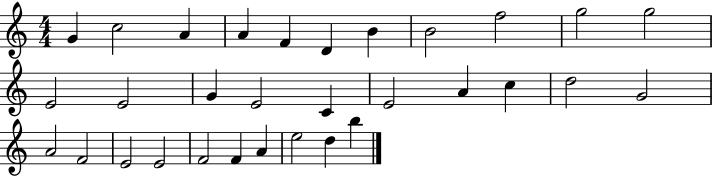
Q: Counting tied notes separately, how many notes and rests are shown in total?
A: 31